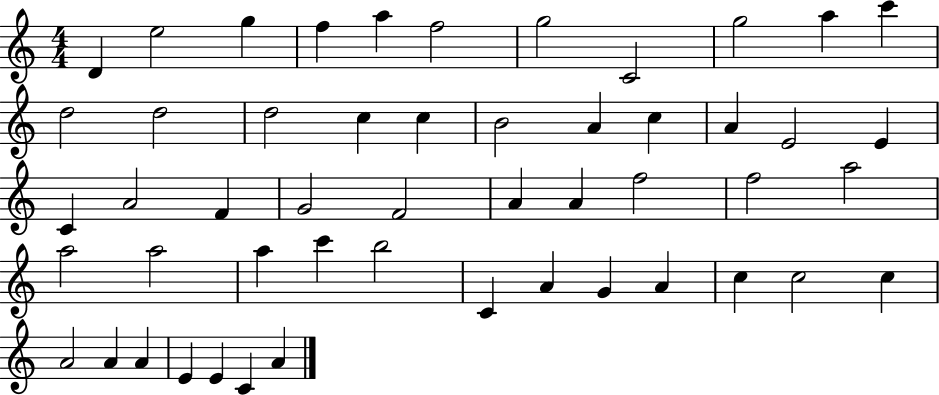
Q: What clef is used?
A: treble